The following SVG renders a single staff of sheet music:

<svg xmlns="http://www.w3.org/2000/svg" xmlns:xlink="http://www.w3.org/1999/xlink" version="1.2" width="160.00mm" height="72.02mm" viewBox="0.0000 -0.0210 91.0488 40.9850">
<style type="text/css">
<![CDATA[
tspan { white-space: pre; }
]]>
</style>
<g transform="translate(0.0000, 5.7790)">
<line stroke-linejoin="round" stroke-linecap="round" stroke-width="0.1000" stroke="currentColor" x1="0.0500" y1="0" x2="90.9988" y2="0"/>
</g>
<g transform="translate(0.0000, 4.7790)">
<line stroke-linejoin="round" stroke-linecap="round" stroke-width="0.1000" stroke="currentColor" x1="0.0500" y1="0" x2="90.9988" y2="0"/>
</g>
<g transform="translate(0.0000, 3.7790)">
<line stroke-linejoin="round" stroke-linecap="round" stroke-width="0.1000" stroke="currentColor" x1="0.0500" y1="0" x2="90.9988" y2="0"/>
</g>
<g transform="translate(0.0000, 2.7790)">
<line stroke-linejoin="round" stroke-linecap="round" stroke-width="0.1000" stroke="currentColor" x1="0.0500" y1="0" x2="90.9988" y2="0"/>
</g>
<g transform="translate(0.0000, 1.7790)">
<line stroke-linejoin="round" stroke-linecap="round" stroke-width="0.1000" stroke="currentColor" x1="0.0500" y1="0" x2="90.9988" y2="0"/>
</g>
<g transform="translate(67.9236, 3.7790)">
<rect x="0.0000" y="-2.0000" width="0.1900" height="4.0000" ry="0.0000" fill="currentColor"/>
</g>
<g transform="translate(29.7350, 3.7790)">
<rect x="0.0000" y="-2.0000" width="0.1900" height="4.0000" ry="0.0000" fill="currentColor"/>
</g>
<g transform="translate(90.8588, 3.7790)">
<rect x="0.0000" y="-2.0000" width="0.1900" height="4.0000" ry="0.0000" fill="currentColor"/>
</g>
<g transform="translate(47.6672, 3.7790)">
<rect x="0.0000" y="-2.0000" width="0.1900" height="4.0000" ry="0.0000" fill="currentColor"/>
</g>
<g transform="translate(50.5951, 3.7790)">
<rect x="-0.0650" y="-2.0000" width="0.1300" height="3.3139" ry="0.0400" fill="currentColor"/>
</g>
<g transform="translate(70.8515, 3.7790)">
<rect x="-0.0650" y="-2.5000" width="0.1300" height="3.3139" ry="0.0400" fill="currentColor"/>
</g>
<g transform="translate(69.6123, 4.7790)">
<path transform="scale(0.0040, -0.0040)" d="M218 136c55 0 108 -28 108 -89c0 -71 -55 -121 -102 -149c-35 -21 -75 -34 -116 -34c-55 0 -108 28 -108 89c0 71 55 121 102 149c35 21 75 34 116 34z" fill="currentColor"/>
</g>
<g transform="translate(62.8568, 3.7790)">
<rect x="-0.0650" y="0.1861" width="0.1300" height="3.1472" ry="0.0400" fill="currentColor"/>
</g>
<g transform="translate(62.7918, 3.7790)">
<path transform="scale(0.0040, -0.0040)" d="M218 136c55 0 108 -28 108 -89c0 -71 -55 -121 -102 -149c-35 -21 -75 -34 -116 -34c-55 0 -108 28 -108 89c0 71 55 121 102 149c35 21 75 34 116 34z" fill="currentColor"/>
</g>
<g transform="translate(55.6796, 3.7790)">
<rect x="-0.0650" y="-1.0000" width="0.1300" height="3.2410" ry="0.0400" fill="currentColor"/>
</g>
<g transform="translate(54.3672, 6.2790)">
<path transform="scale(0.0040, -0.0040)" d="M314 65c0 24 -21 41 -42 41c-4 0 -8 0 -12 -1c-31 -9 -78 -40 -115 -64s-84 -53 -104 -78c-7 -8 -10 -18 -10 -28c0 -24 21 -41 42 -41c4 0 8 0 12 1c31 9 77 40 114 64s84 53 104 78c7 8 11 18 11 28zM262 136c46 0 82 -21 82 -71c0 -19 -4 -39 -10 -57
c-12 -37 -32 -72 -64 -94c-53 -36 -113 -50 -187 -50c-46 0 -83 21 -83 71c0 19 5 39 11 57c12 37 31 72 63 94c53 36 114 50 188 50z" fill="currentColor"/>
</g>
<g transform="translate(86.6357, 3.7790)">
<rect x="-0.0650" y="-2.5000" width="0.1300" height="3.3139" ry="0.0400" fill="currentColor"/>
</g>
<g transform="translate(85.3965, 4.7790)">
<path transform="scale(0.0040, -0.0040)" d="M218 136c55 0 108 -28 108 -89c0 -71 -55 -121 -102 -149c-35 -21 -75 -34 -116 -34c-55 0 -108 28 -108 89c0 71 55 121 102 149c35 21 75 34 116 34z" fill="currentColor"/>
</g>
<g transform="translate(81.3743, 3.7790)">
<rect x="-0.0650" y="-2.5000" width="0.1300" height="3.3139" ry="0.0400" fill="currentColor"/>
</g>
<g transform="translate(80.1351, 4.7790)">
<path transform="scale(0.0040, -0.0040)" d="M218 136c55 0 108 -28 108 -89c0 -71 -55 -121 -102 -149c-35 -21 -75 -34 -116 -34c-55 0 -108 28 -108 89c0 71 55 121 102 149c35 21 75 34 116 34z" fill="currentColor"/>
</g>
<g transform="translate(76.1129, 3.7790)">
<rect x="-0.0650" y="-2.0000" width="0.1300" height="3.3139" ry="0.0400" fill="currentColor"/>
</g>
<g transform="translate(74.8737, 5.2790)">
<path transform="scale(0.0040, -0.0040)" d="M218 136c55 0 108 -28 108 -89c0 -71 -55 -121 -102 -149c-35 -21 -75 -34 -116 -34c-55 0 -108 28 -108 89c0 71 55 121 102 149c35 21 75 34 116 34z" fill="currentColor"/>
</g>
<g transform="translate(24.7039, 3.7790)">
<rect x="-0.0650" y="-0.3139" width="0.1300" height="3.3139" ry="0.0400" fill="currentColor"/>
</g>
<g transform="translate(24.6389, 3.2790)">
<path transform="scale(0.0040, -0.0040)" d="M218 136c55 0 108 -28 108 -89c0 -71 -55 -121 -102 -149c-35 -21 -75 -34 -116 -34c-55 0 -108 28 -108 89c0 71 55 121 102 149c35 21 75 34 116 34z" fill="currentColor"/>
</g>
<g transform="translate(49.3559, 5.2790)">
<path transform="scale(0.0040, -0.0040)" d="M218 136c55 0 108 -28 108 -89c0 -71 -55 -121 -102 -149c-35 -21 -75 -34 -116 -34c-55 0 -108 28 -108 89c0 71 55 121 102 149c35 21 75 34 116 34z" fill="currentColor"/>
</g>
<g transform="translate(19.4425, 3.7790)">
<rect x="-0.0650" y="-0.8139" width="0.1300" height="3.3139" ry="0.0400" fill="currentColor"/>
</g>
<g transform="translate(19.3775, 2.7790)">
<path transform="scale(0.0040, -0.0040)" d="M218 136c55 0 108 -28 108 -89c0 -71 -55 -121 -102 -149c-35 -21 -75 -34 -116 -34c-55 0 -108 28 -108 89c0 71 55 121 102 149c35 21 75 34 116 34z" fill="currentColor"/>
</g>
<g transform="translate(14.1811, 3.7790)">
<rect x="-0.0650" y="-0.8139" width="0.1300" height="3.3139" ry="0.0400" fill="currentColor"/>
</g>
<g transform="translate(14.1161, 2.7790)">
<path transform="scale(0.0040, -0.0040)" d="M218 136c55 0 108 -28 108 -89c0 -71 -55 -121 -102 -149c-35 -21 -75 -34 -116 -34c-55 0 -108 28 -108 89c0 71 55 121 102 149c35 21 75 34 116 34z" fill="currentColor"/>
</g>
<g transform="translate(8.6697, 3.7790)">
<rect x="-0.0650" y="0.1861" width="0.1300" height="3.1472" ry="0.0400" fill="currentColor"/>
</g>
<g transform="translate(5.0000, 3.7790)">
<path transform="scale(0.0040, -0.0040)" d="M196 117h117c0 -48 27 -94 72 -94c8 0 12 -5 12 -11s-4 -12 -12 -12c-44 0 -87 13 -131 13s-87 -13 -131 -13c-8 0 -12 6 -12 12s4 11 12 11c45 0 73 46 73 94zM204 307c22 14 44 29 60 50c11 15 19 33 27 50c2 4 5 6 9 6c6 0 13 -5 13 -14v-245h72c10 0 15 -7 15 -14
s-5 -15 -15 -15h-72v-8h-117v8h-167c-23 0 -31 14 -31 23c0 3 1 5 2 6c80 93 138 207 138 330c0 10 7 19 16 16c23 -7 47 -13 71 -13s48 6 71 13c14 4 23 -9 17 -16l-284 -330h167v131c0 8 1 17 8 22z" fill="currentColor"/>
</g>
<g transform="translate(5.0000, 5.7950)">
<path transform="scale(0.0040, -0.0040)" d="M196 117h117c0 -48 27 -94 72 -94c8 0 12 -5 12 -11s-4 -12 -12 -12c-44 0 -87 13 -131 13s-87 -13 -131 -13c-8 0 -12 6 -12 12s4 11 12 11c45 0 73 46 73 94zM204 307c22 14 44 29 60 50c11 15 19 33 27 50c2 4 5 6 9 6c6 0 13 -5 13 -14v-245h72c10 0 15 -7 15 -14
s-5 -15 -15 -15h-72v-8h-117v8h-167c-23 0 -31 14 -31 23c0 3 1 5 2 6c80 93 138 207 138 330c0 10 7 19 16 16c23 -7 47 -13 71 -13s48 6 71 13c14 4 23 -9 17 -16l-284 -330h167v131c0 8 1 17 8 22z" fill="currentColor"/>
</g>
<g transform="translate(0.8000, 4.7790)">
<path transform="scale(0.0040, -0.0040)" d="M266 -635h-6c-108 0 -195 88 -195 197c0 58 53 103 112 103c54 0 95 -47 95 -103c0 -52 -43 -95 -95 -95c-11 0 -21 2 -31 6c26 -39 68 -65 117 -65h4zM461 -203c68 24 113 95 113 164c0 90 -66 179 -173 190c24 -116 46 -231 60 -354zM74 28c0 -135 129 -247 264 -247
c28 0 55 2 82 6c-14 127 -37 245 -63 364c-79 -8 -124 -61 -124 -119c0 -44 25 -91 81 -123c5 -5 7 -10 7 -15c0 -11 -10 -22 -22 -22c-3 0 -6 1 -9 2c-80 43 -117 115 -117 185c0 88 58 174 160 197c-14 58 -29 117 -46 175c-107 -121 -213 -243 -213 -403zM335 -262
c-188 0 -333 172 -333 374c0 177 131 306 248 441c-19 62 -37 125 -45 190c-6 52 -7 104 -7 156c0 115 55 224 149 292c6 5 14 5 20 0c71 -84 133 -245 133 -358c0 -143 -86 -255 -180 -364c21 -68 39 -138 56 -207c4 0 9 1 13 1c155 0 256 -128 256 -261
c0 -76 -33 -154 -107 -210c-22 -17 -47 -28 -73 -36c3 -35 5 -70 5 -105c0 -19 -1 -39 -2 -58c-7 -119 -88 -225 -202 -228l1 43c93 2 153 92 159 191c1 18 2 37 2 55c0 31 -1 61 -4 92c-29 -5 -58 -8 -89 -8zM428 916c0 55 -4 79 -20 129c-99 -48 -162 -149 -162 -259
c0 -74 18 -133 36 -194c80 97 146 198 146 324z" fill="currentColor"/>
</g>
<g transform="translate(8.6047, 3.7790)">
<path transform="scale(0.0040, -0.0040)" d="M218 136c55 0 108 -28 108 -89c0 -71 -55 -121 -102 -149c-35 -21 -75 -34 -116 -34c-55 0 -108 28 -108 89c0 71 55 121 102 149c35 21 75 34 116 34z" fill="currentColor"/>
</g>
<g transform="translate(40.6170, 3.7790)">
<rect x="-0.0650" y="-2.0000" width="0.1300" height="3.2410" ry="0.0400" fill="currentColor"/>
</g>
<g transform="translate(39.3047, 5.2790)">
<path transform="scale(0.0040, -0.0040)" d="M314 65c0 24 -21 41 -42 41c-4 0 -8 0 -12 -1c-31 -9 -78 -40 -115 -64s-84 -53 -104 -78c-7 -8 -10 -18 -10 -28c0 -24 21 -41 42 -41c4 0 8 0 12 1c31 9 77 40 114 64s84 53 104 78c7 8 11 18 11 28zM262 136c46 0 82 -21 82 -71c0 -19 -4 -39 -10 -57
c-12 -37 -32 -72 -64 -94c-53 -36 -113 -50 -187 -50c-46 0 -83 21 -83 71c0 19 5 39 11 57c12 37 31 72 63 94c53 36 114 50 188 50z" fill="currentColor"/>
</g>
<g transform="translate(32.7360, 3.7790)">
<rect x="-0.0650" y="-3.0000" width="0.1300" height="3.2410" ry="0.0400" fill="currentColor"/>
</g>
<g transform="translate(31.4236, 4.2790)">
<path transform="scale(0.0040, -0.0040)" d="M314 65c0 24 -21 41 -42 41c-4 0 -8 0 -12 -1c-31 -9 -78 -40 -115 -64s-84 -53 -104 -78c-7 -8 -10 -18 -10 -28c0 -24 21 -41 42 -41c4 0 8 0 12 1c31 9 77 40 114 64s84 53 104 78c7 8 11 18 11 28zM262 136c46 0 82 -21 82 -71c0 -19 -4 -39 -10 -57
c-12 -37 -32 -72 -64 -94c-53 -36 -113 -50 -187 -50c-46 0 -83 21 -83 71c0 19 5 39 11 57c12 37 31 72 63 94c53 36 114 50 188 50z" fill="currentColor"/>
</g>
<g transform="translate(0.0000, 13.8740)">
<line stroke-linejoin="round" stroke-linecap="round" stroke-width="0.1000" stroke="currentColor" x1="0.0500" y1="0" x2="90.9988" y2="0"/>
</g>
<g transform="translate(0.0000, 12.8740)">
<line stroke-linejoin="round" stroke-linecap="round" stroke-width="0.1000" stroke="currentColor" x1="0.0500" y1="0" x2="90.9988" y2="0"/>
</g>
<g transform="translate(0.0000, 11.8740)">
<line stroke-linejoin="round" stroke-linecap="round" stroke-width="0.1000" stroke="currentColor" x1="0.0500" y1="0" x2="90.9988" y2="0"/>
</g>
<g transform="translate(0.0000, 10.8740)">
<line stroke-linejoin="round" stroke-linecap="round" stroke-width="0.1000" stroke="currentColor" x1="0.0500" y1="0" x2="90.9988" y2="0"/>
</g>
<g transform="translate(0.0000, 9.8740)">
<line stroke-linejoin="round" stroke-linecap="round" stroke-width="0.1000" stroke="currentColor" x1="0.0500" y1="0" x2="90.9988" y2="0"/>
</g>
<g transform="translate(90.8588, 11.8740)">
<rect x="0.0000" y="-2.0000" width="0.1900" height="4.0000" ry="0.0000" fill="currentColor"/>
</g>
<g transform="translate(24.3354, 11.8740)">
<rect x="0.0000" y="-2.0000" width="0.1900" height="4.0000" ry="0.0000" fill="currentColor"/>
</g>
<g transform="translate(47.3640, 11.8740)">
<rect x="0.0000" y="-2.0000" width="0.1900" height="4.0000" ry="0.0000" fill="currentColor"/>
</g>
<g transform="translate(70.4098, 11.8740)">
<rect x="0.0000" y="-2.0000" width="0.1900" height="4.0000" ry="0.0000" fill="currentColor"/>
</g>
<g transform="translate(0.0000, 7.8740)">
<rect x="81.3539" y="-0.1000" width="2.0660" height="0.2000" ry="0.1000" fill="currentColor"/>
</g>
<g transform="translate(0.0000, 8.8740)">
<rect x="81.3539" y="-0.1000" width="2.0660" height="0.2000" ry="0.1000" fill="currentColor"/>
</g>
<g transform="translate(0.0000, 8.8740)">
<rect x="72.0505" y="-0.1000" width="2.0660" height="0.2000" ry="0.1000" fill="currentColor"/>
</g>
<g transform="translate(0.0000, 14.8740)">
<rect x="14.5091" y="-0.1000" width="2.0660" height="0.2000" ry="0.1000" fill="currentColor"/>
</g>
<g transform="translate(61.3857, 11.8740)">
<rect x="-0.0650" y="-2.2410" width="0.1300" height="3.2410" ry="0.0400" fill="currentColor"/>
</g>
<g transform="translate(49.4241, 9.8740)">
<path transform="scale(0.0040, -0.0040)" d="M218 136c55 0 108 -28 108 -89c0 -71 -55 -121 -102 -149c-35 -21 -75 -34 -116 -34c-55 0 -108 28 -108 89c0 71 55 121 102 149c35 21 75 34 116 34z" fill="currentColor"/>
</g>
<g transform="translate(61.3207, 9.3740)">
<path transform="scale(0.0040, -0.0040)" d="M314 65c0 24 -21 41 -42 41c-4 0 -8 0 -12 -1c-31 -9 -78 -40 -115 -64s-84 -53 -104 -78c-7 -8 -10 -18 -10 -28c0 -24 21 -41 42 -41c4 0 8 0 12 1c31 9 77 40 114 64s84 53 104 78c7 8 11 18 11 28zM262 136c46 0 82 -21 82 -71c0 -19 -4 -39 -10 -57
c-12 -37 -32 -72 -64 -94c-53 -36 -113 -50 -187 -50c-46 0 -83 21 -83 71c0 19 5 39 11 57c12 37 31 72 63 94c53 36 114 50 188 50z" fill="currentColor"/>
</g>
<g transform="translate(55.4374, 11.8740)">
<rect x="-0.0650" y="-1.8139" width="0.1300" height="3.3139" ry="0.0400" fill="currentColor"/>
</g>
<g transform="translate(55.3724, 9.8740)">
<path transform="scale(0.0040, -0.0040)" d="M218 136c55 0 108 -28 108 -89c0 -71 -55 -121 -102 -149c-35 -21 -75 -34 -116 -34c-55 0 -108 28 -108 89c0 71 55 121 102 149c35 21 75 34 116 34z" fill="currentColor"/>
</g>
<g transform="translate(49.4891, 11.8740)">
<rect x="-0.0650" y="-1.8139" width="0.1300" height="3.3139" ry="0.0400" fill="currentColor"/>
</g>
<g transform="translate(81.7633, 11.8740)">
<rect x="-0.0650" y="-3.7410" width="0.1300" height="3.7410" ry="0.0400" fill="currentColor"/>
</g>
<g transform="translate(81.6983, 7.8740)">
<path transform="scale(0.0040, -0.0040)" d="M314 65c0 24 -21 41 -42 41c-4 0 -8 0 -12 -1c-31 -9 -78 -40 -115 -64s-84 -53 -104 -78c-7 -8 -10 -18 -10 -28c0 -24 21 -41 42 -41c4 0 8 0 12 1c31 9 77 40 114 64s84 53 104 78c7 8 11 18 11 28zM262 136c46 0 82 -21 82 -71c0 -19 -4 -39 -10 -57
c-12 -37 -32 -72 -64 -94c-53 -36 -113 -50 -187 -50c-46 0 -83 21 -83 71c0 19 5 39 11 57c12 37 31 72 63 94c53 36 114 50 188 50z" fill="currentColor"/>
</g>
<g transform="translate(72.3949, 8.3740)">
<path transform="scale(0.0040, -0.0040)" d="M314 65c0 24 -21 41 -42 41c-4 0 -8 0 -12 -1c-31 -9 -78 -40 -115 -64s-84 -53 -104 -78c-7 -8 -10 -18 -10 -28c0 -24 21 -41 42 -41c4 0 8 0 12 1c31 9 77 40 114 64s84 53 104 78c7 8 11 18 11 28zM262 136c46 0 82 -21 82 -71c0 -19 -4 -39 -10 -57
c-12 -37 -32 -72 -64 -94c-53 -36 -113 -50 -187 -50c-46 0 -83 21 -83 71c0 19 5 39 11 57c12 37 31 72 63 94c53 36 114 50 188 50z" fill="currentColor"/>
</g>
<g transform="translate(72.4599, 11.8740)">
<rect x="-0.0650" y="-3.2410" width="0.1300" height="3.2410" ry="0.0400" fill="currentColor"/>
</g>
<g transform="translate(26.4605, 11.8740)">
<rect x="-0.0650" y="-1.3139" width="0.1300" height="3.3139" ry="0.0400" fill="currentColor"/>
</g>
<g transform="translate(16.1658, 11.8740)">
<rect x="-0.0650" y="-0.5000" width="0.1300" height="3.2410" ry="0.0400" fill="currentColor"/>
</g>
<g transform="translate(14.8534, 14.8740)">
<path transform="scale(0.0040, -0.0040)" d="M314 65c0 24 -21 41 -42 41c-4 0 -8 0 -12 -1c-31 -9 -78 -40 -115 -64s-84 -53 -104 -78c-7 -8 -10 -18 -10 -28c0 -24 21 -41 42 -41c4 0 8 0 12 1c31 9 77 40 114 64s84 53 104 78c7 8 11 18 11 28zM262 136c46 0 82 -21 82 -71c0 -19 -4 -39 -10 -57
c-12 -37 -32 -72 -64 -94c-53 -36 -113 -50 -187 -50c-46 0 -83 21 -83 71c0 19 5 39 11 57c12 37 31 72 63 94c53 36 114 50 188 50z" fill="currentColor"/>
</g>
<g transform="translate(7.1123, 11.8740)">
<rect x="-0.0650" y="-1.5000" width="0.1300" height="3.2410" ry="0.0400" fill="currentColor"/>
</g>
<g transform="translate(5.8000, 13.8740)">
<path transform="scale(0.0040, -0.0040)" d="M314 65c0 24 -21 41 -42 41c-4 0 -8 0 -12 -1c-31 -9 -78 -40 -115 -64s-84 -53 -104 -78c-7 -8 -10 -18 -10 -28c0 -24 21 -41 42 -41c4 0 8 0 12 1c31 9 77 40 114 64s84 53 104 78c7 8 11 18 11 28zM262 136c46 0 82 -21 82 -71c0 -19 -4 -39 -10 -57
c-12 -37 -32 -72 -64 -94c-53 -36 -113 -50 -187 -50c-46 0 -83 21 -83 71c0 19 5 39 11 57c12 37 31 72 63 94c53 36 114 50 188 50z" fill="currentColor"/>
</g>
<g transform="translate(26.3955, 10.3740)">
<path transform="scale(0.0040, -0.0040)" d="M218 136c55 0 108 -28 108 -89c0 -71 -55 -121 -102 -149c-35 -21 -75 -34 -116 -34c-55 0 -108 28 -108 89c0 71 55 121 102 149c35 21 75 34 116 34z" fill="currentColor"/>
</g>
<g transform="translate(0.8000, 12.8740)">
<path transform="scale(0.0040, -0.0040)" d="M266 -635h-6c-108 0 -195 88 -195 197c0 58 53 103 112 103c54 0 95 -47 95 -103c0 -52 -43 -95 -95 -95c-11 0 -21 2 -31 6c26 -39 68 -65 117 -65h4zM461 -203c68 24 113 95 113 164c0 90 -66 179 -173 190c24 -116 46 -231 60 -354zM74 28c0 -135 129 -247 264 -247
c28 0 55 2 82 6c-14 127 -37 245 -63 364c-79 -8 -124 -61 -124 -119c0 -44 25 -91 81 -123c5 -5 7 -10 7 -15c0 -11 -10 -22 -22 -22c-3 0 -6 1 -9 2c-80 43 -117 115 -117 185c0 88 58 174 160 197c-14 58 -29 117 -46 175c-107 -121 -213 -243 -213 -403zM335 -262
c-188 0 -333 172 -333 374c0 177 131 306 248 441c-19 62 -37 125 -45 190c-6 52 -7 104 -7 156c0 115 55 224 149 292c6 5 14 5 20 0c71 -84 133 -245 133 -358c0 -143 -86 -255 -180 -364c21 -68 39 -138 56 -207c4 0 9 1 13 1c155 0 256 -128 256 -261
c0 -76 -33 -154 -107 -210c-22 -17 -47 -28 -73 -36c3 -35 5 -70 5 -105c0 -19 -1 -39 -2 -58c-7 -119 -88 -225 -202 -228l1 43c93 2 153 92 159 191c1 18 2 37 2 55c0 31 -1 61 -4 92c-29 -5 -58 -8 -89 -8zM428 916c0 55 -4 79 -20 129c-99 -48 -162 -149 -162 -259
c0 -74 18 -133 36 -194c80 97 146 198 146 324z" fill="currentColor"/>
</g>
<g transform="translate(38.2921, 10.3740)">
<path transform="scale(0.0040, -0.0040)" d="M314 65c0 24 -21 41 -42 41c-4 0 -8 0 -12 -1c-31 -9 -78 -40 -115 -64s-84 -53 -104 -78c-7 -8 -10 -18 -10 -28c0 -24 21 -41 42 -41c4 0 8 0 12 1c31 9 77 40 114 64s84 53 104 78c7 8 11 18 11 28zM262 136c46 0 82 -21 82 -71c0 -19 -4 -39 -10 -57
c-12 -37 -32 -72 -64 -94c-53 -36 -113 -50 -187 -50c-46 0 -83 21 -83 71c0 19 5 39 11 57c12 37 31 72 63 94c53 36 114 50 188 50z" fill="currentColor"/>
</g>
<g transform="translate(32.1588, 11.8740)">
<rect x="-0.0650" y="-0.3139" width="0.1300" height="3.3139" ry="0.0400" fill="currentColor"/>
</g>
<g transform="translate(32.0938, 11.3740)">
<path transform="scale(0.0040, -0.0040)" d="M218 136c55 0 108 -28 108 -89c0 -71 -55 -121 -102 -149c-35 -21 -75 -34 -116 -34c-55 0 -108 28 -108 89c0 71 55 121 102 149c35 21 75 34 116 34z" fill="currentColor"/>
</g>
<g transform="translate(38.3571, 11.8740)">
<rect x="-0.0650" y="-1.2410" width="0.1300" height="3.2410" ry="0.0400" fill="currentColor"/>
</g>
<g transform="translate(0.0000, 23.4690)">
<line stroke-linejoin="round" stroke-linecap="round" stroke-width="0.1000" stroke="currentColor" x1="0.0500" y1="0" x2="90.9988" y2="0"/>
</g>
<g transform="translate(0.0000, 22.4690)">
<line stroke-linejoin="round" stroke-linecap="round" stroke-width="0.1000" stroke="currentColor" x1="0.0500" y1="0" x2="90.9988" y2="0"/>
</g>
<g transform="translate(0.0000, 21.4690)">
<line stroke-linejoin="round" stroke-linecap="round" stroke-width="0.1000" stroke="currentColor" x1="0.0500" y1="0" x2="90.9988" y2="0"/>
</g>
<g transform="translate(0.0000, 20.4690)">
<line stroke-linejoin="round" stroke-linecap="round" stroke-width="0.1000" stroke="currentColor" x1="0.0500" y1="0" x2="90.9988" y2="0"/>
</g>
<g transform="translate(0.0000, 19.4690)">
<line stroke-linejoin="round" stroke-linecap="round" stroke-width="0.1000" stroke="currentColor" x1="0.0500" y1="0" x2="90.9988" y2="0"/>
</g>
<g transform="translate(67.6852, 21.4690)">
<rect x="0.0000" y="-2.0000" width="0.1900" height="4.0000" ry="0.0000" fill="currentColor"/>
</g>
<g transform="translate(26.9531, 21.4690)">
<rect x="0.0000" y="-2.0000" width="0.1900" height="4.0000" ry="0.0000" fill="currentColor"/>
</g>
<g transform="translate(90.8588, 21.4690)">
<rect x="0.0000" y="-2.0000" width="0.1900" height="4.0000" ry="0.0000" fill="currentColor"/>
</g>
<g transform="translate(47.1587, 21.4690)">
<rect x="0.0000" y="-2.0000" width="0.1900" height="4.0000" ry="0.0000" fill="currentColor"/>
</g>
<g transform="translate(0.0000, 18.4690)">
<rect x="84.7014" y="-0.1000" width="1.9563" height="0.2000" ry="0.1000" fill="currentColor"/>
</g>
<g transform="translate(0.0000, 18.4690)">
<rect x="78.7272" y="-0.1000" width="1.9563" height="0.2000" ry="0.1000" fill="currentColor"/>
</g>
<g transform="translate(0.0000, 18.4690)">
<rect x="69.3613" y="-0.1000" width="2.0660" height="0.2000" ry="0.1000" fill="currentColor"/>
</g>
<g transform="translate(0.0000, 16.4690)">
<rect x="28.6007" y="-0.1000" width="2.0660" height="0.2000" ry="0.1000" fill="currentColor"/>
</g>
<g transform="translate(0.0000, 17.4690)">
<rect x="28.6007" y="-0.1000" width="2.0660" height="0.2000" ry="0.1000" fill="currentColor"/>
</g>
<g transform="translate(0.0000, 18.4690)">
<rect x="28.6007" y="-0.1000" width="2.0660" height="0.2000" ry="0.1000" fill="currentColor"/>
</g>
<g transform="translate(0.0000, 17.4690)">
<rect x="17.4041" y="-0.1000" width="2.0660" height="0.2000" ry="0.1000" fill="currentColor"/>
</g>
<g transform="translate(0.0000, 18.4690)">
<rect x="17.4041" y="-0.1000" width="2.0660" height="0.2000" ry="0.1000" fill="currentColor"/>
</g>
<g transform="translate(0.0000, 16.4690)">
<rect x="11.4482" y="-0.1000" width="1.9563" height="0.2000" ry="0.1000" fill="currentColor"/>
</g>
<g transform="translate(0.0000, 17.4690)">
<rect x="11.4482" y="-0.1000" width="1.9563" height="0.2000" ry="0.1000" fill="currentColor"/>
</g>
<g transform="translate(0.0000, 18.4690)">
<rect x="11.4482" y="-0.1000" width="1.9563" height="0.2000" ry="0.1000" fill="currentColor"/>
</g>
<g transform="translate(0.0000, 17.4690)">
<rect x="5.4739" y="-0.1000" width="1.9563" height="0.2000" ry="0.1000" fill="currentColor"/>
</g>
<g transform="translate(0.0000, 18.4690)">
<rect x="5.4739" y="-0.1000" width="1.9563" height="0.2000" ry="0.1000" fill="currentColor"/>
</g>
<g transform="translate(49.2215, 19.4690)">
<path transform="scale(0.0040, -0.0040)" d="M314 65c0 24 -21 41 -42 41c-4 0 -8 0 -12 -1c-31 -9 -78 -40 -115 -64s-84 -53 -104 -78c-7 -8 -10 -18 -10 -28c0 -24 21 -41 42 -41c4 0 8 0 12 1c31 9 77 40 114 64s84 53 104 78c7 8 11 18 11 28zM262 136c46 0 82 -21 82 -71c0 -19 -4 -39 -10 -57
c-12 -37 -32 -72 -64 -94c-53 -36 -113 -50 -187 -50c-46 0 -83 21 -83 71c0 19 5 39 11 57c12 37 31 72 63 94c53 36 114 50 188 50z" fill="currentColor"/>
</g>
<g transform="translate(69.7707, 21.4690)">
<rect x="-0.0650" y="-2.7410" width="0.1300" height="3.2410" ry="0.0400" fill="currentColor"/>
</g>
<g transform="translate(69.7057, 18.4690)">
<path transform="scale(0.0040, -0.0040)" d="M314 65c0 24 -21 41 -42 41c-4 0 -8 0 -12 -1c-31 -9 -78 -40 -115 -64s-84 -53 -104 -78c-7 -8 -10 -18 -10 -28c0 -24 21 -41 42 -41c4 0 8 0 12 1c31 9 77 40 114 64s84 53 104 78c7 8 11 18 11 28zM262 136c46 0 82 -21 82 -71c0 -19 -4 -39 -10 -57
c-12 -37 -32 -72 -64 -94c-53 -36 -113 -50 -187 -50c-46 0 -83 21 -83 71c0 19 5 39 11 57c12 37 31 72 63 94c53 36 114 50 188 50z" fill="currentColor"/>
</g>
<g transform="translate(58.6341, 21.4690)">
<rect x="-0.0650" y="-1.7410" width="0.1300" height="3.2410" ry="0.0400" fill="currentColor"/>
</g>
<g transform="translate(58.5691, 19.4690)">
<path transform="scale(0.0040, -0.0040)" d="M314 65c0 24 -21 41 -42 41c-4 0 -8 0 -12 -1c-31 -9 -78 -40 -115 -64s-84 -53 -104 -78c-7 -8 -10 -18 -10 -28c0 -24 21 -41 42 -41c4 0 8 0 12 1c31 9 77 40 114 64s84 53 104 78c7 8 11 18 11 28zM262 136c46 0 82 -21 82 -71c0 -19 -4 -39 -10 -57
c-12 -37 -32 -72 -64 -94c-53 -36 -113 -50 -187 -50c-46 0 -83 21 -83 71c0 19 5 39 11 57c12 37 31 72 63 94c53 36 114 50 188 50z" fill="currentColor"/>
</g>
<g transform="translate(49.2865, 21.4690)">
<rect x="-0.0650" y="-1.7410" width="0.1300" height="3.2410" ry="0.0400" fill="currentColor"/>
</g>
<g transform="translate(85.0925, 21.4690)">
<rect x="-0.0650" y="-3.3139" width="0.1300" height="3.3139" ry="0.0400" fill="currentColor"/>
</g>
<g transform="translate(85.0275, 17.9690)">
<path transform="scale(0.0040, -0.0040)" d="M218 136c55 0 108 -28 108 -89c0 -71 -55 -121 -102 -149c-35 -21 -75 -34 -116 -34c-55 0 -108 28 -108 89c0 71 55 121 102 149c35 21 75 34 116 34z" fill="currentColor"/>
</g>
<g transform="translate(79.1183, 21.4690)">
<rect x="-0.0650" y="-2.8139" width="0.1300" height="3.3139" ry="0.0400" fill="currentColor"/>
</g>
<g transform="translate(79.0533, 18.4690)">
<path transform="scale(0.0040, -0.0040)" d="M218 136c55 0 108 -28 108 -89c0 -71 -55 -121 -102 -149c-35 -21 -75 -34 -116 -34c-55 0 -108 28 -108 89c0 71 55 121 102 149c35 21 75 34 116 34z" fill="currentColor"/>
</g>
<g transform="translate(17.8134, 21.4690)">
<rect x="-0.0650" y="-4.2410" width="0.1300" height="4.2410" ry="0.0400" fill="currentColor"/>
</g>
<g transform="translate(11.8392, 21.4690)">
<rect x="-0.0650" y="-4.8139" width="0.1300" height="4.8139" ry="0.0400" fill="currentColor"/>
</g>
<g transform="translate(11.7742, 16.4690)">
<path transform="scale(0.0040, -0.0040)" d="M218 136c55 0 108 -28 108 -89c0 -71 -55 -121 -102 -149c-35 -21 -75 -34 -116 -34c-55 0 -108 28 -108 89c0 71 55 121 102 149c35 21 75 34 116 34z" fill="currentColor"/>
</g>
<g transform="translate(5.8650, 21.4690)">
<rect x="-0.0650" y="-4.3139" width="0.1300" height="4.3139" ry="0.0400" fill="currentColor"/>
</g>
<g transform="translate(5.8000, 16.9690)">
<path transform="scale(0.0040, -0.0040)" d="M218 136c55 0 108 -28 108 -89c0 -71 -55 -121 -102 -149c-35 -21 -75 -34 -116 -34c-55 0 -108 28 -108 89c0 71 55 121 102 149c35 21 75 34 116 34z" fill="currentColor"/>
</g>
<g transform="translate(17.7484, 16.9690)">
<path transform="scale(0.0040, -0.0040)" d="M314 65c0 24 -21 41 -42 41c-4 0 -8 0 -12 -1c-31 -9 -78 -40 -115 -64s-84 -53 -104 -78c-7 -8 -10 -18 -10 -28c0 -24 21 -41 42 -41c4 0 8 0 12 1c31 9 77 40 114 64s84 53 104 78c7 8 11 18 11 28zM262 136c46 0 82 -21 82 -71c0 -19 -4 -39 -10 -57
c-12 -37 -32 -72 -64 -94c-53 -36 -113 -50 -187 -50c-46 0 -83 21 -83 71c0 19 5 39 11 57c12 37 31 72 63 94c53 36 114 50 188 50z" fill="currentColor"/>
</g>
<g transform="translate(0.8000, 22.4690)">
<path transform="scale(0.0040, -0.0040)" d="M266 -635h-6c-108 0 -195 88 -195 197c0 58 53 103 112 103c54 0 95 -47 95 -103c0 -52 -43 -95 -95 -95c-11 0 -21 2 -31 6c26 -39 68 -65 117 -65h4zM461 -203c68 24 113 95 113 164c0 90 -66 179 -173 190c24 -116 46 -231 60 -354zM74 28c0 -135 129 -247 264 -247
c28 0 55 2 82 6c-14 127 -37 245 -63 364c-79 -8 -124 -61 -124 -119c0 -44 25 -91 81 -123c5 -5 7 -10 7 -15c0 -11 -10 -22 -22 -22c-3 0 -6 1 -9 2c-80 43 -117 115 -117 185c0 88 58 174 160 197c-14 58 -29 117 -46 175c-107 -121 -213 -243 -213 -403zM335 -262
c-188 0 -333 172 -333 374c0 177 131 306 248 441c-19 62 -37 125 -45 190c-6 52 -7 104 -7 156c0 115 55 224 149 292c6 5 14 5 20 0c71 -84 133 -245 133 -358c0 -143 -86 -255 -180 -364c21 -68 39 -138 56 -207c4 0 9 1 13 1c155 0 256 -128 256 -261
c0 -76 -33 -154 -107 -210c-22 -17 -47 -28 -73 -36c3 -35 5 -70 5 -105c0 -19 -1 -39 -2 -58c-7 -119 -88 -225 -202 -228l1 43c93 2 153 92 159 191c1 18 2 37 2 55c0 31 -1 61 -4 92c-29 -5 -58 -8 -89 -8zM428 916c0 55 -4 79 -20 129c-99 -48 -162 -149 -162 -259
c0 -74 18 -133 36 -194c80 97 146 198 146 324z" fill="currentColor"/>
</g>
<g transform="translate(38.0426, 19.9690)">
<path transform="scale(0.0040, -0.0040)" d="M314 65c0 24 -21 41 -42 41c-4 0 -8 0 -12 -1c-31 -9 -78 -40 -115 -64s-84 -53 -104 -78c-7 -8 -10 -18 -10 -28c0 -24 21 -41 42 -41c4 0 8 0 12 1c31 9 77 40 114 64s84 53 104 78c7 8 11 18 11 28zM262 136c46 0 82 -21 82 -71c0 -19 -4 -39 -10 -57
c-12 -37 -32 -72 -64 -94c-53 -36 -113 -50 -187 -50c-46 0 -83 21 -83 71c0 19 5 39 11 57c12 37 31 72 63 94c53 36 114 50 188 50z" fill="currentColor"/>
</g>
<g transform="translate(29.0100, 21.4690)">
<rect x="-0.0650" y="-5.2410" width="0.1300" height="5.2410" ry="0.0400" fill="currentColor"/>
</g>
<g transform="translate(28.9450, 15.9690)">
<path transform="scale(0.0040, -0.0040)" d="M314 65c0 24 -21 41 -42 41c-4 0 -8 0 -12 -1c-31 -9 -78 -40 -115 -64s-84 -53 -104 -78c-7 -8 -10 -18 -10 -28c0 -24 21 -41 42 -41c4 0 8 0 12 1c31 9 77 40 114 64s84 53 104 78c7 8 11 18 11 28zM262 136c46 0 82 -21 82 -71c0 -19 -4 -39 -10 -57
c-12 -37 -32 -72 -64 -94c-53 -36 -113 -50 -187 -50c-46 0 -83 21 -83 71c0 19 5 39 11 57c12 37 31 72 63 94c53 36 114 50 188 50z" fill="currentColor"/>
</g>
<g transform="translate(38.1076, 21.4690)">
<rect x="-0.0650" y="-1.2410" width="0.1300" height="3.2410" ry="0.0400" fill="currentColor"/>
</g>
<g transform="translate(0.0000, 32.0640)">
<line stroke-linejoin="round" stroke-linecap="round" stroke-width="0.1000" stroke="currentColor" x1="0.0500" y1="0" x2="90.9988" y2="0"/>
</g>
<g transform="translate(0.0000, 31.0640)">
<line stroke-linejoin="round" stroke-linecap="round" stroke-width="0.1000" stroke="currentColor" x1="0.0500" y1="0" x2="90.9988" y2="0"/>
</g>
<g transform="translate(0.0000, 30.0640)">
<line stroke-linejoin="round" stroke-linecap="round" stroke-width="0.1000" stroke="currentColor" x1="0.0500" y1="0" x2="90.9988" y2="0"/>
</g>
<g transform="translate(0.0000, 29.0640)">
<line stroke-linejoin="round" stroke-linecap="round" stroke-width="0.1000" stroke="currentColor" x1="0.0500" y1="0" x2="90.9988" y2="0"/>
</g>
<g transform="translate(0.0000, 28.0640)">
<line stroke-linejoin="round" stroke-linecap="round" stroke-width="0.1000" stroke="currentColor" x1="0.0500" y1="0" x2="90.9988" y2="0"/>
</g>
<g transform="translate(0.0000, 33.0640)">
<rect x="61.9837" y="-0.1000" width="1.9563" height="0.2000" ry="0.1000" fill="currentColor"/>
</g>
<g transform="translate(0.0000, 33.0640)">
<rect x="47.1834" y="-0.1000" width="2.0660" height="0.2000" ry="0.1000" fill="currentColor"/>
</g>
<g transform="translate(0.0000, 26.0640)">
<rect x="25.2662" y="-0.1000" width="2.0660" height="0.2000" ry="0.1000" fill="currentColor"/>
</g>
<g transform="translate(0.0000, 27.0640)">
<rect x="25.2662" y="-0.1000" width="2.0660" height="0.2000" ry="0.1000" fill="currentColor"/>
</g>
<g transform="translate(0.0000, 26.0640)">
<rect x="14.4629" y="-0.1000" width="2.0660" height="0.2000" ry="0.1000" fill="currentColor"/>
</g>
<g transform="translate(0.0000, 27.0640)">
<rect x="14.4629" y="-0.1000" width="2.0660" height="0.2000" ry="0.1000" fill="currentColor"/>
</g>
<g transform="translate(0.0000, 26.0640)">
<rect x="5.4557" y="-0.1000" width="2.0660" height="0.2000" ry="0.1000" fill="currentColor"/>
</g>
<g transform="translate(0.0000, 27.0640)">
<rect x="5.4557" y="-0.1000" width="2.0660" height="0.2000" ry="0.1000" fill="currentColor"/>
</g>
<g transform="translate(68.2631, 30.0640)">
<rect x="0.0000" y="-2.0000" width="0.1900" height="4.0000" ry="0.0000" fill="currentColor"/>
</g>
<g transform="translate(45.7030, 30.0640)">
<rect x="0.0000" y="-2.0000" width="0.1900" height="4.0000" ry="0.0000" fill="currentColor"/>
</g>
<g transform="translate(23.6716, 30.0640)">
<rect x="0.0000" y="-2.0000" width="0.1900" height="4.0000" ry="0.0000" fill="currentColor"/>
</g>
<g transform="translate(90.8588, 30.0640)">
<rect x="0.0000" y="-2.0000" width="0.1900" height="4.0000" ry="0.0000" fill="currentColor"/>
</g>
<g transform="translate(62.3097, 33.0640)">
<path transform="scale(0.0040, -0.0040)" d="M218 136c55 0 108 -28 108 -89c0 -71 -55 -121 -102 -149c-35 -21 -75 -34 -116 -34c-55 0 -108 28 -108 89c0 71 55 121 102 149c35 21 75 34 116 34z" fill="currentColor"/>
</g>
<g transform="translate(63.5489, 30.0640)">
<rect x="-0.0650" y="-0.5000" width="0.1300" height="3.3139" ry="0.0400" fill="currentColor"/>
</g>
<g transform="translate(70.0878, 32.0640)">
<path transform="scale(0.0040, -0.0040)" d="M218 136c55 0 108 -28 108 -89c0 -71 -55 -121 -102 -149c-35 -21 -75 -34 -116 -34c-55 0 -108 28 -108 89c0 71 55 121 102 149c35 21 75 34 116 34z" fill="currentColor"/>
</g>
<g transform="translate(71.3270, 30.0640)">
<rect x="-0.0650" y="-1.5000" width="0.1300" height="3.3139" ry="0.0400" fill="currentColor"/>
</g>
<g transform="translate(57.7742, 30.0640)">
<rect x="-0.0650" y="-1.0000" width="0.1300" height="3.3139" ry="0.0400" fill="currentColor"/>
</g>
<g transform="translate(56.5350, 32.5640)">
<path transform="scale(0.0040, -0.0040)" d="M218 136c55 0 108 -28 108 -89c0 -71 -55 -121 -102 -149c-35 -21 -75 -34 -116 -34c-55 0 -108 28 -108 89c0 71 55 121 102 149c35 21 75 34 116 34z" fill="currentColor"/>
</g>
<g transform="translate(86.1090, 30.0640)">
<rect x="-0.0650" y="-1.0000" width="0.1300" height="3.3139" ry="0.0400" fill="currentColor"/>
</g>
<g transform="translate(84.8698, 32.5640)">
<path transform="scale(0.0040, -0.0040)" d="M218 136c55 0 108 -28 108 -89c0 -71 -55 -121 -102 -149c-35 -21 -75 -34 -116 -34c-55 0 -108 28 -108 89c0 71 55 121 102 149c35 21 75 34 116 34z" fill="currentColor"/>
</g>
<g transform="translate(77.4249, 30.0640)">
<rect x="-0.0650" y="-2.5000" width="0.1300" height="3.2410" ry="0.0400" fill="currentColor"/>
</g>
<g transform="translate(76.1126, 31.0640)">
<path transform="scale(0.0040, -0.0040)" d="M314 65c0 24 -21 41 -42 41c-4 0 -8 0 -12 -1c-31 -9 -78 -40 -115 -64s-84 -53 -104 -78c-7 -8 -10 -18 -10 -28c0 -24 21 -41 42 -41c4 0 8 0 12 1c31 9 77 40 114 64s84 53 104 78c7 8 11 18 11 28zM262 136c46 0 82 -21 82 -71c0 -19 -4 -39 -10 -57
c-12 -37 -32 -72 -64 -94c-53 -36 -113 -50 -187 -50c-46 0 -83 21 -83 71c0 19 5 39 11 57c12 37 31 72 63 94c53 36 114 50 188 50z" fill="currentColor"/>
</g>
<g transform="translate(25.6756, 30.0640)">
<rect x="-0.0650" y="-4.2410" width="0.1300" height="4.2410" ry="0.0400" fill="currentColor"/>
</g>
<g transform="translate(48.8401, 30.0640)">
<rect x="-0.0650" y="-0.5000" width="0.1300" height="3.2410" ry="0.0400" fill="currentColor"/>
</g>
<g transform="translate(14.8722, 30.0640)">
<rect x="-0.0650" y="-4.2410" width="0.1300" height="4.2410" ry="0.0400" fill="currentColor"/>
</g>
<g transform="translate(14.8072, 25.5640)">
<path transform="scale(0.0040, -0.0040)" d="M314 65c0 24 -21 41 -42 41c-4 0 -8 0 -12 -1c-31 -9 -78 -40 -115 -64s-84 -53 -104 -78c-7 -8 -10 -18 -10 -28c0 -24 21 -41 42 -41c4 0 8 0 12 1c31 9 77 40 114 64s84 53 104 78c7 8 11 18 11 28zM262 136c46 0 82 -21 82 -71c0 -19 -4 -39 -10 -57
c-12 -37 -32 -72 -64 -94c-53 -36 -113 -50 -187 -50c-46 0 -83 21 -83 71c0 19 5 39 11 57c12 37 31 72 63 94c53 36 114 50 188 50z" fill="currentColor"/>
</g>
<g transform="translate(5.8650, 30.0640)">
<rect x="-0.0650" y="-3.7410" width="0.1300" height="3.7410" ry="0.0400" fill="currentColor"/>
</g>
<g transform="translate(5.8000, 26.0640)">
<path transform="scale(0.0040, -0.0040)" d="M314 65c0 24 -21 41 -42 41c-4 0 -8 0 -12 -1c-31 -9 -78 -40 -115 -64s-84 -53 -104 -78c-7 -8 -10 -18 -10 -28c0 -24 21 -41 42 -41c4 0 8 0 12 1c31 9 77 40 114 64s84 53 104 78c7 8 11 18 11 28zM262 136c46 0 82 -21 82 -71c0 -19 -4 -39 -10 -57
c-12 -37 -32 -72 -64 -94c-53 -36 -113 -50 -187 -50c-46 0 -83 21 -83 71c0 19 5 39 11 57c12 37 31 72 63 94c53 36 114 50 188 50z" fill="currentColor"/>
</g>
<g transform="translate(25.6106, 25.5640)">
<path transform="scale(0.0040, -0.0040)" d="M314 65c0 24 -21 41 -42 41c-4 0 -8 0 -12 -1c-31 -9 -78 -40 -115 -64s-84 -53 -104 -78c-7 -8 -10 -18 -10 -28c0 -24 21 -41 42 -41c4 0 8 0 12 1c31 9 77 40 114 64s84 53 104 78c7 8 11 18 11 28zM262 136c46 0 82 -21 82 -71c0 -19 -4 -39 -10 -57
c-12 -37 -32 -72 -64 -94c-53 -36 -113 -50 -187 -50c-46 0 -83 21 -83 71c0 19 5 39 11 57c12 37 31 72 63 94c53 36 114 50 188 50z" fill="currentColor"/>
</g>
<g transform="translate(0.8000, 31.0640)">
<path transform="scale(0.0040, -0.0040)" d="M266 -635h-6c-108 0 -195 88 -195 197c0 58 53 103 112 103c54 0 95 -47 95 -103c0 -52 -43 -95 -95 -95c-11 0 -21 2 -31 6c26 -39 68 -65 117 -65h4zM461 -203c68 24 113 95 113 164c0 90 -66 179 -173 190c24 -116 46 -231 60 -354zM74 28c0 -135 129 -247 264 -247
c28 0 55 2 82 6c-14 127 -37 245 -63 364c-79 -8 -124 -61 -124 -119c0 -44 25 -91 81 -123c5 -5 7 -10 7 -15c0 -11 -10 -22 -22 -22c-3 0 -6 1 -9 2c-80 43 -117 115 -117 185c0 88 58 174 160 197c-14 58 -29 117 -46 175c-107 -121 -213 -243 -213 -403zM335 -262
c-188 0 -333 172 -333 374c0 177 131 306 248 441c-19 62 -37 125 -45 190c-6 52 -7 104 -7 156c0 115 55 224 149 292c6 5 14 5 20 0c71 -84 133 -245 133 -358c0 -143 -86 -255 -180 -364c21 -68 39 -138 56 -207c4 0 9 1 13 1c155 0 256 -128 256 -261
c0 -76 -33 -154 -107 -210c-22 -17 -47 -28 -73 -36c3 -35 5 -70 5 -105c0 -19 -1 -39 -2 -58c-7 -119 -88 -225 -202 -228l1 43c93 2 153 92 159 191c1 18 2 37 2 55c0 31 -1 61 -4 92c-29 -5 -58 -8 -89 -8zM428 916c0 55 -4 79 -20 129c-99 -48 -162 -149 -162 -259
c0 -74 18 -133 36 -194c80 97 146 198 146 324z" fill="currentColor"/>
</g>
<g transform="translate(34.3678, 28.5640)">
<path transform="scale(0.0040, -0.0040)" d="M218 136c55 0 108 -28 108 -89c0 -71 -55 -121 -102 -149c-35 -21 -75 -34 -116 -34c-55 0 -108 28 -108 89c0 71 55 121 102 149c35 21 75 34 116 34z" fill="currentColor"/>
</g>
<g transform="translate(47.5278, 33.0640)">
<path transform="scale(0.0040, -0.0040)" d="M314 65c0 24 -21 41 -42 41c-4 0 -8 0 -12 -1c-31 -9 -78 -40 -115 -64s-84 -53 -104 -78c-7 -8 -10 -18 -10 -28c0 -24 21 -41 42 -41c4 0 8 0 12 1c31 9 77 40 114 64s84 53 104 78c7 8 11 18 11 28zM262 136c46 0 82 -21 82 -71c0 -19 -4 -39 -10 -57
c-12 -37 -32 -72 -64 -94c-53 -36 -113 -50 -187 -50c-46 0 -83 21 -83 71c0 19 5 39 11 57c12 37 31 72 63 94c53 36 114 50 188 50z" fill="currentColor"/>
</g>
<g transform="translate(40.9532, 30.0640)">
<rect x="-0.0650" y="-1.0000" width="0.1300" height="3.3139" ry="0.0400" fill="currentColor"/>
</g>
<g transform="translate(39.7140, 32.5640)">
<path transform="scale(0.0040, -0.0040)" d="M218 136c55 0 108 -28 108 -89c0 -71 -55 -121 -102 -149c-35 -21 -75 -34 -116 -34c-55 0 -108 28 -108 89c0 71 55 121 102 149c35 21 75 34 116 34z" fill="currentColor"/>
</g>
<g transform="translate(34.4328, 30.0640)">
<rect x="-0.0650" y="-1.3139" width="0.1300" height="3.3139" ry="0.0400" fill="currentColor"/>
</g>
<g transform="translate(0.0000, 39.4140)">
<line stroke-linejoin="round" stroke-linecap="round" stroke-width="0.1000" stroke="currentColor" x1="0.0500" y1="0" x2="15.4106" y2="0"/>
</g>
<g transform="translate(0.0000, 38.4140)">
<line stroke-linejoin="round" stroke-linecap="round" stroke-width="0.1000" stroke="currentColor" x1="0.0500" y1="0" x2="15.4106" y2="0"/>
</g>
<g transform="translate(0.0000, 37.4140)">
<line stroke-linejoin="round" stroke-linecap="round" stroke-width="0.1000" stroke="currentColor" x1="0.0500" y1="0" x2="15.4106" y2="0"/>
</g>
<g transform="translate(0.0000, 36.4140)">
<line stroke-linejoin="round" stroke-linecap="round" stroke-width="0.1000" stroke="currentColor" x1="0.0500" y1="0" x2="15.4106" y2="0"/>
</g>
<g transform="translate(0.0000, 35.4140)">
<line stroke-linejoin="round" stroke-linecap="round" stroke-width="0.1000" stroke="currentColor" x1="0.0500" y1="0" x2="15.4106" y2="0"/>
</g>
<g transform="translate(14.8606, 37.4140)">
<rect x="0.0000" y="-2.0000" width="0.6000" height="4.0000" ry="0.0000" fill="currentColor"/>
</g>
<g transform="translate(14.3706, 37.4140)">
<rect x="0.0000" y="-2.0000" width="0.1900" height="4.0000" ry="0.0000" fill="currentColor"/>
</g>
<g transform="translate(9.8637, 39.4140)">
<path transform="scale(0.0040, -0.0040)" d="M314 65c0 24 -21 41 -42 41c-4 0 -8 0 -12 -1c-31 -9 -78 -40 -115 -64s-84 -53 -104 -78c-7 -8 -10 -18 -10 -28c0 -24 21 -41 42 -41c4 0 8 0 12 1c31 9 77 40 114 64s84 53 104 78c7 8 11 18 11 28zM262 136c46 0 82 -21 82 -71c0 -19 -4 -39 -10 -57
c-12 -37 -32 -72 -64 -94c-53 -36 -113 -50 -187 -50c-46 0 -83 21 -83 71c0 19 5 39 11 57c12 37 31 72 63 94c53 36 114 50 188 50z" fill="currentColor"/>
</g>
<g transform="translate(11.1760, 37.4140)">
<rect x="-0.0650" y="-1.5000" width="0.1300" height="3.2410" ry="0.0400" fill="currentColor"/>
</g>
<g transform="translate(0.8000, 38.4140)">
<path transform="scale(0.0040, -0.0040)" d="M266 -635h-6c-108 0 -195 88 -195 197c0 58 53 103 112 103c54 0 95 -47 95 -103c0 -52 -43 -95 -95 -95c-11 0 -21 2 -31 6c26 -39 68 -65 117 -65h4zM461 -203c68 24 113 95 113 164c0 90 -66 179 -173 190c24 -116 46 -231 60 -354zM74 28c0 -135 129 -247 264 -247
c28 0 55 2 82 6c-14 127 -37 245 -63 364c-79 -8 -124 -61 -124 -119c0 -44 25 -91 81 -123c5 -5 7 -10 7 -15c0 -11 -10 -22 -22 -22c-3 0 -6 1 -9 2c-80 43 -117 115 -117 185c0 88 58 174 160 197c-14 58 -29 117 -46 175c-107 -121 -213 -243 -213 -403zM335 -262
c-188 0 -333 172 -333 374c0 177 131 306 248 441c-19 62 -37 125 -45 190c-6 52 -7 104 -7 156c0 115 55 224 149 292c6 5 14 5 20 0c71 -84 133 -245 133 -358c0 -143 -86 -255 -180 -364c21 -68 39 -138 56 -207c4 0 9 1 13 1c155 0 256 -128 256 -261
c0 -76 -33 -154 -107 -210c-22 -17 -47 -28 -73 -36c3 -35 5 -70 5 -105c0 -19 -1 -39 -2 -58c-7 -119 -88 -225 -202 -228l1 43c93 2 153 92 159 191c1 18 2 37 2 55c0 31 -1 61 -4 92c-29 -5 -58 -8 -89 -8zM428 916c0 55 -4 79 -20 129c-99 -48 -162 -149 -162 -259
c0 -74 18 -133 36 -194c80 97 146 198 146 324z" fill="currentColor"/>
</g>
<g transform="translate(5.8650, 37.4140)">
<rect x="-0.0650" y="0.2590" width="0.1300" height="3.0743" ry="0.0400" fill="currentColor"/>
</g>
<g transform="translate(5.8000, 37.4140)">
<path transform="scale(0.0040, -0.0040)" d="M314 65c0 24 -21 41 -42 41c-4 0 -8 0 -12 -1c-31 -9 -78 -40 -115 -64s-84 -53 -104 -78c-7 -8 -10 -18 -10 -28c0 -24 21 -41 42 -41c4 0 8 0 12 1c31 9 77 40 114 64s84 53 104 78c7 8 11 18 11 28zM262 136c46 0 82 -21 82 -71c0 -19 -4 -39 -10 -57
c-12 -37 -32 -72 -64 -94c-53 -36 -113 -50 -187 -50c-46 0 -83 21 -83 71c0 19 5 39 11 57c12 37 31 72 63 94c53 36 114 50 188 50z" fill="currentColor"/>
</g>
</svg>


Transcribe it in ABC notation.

X:1
T:
M:4/4
L:1/8
K:C
B2 d2 d2 c2 | A4 F4 | F2 D4 B2 | G2 F2 G2 G2 |
E4 C4 | e2 c2 e4 | f2 f2 g4 | b4 c'4 |
d'2 e'2 d'4 | f'4 e4 | f4 f4 | a4 a2 b2 |
c'4 d'4 | d'4 e2 D2 | C4 D2 C2 | E2 G4 D2 |
B4 E4 |]